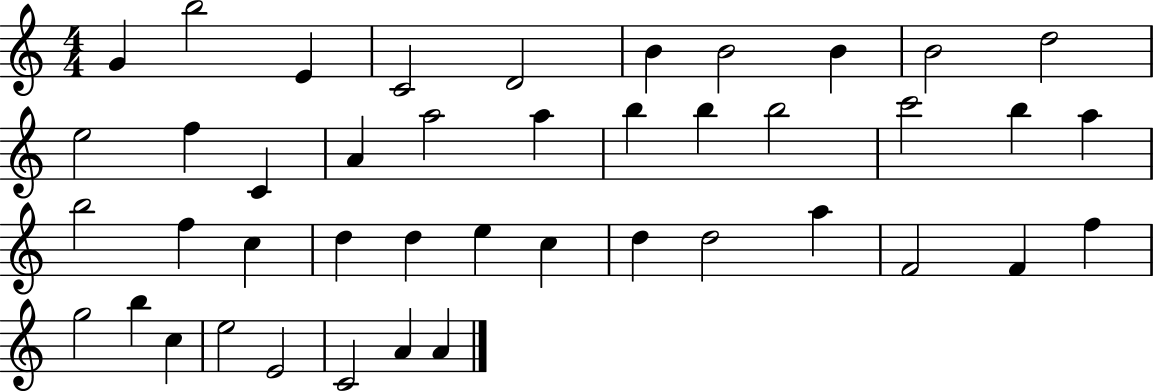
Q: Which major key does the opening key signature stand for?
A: C major